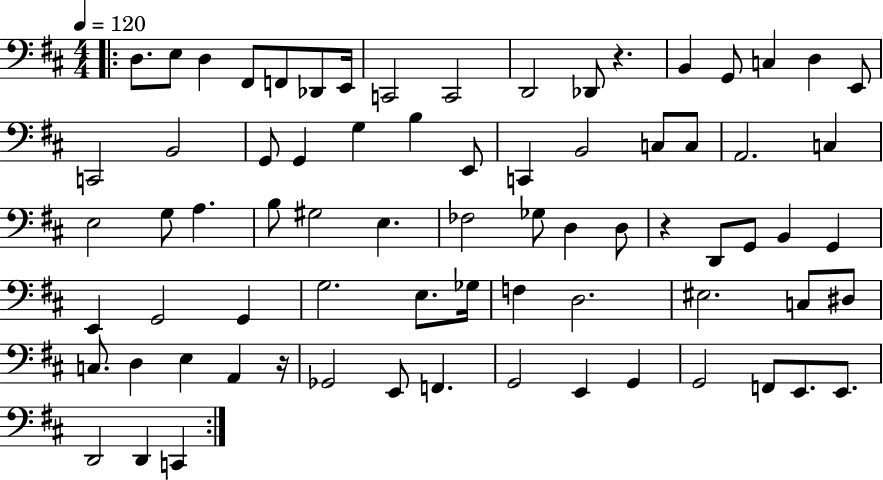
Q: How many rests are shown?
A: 3